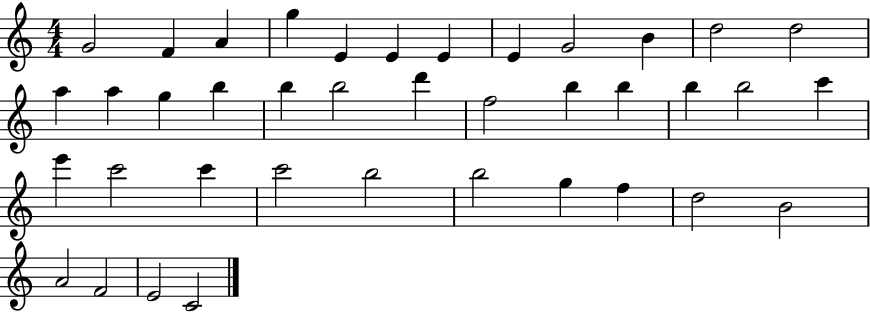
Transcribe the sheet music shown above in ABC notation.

X:1
T:
M:4/4
L:1/8
K:C
G4 F2 A2 | g2 E2 E2 E2 | E2 G4 B2 | d4 d4 |
a2 a2 g2 b2 | b2 b4 d'2 | f4 b2 b2 | b2 b4 c'2 |
e'2 c'4 c'2 | c'4 b4 | b4 g2 f2 | d4 B4 |
A4 F4 | E4 C4 |]